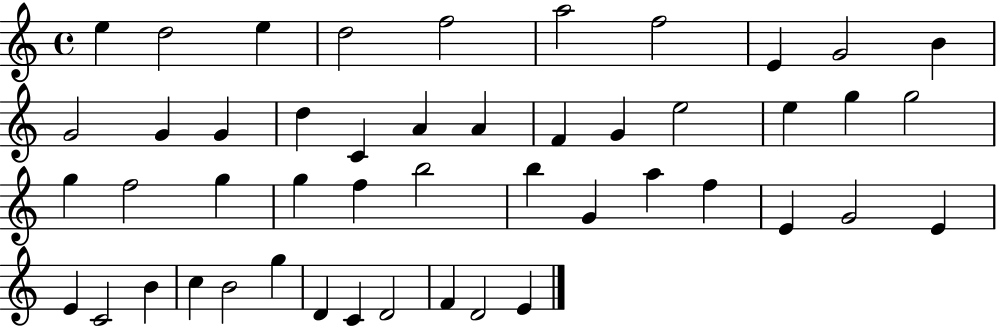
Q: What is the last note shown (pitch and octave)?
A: E4